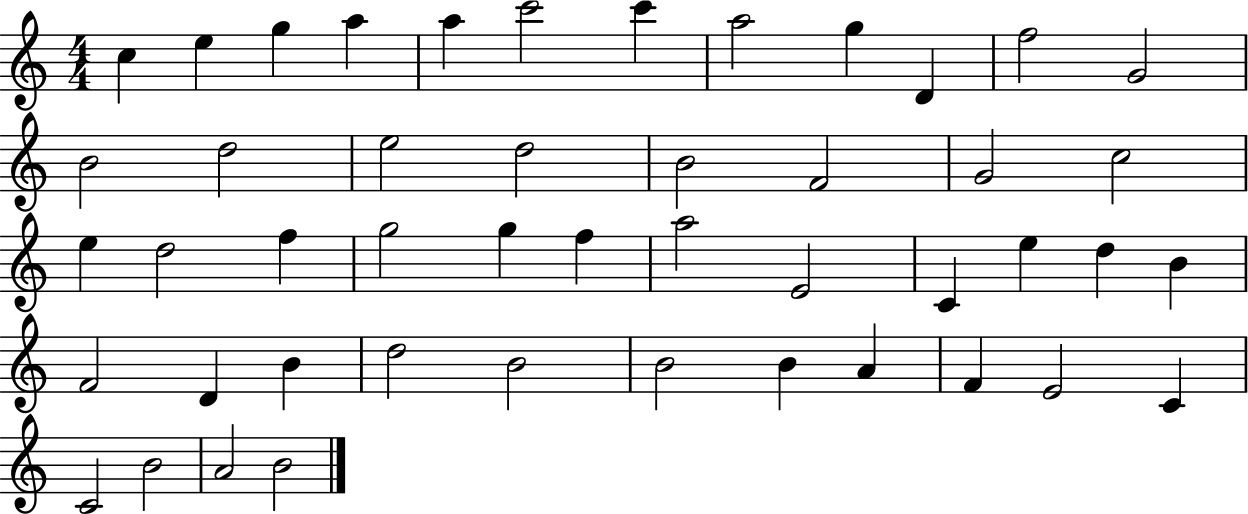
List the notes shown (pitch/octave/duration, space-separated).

C5/q E5/q G5/q A5/q A5/q C6/h C6/q A5/h G5/q D4/q F5/h G4/h B4/h D5/h E5/h D5/h B4/h F4/h G4/h C5/h E5/q D5/h F5/q G5/h G5/q F5/q A5/h E4/h C4/q E5/q D5/q B4/q F4/h D4/q B4/q D5/h B4/h B4/h B4/q A4/q F4/q E4/h C4/q C4/h B4/h A4/h B4/h